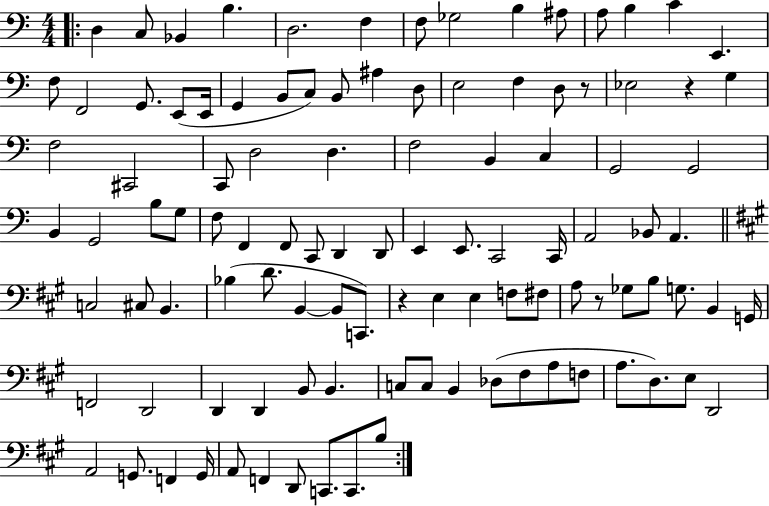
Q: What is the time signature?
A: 4/4